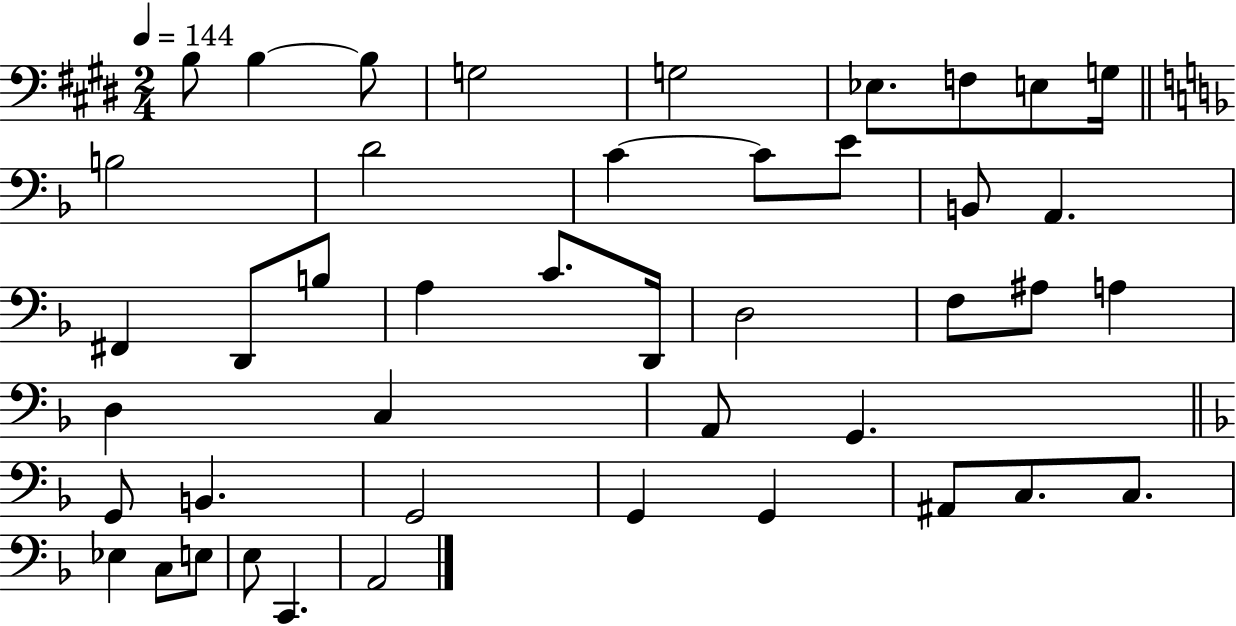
{
  \clef bass
  \numericTimeSignature
  \time 2/4
  \key e \major
  \tempo 4 = 144
  b8 b4~ b8 | g2 | g2 | ees8. f8 e8 g16 | \break \bar "||" \break \key f \major b2 | d'2 | c'4~ c'8 e'8 | b,8 a,4. | \break fis,4 d,8 b8 | a4 c'8. d,16 | d2 | f8 ais8 a4 | \break d4 c4 | a,8 g,4. | \bar "||" \break \key d \minor g,8 b,4. | g,2 | g,4 g,4 | ais,8 c8. c8. | \break ees4 c8 e8 | e8 c,4. | a,2 | \bar "|."
}